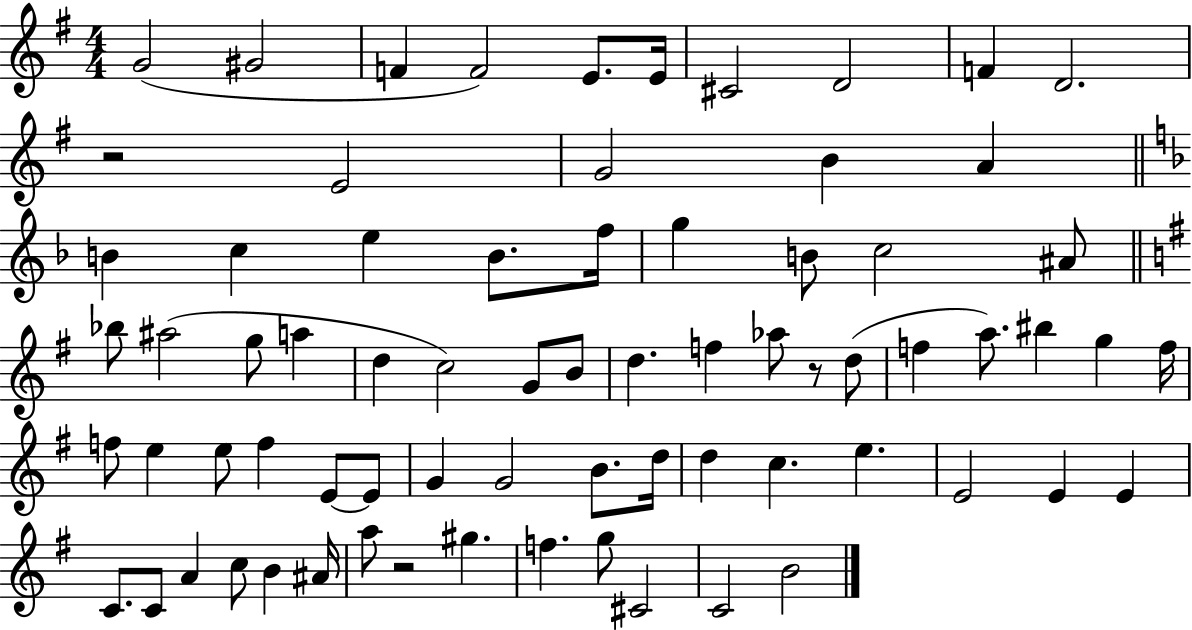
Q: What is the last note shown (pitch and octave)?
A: B4